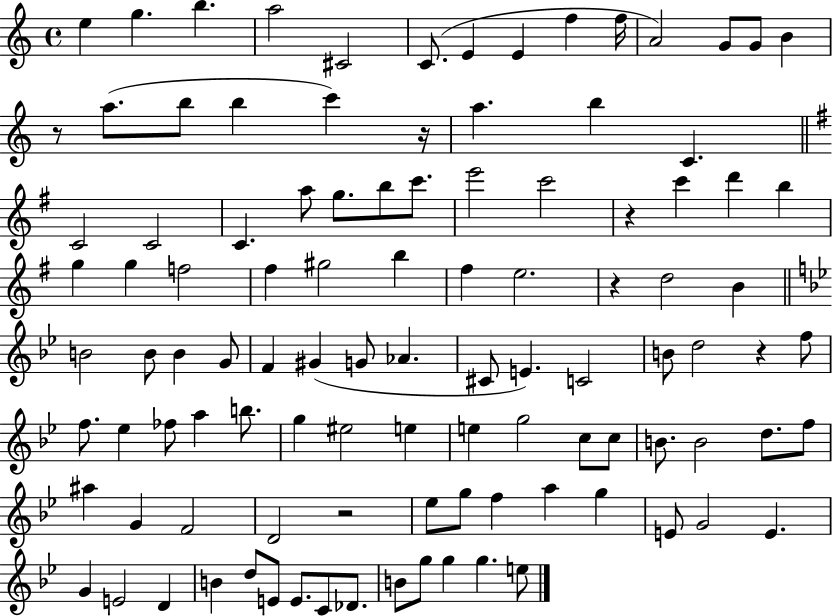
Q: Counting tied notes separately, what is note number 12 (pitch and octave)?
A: G4